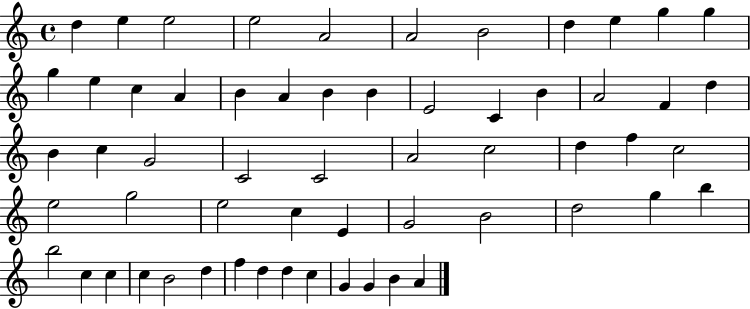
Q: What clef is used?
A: treble